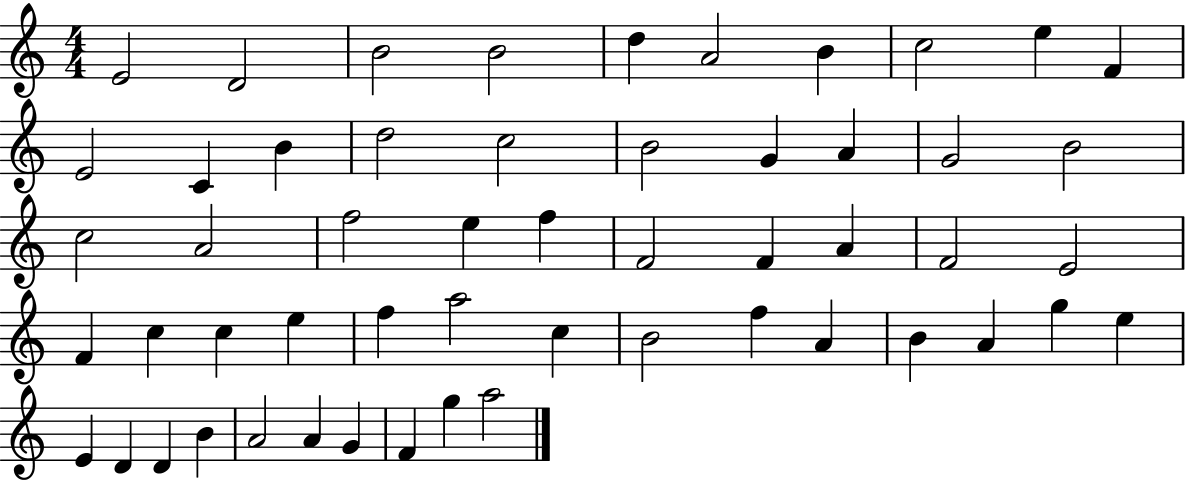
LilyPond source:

{
  \clef treble
  \numericTimeSignature
  \time 4/4
  \key c \major
  e'2 d'2 | b'2 b'2 | d''4 a'2 b'4 | c''2 e''4 f'4 | \break e'2 c'4 b'4 | d''2 c''2 | b'2 g'4 a'4 | g'2 b'2 | \break c''2 a'2 | f''2 e''4 f''4 | f'2 f'4 a'4 | f'2 e'2 | \break f'4 c''4 c''4 e''4 | f''4 a''2 c''4 | b'2 f''4 a'4 | b'4 a'4 g''4 e''4 | \break e'4 d'4 d'4 b'4 | a'2 a'4 g'4 | f'4 g''4 a''2 | \bar "|."
}